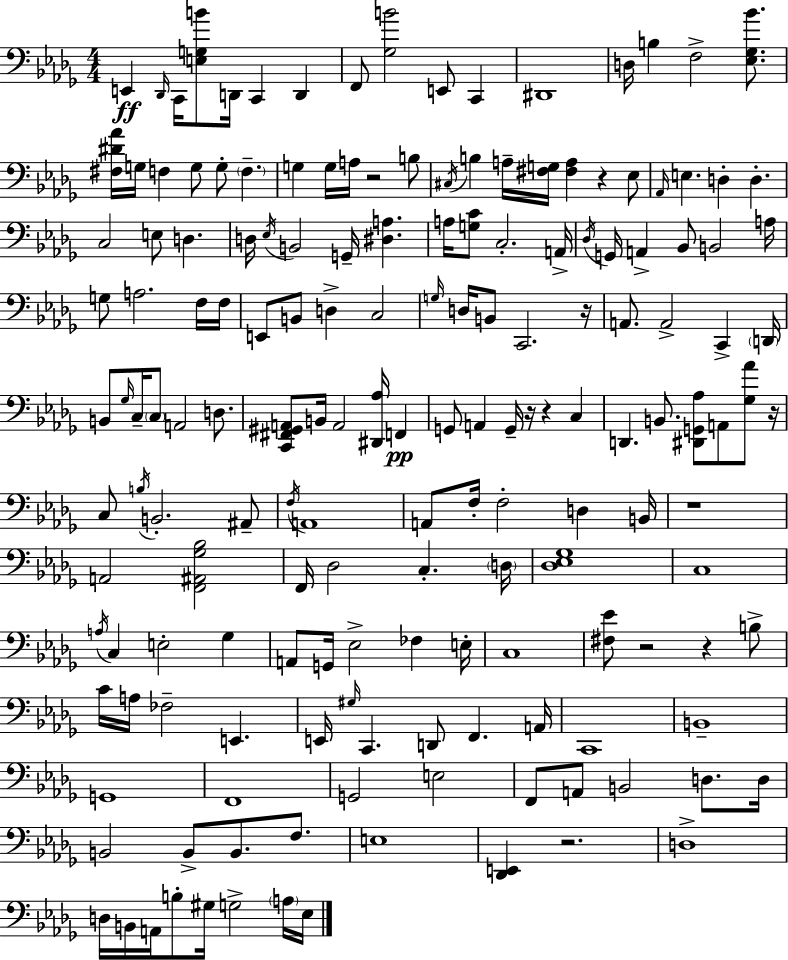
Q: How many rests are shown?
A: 10